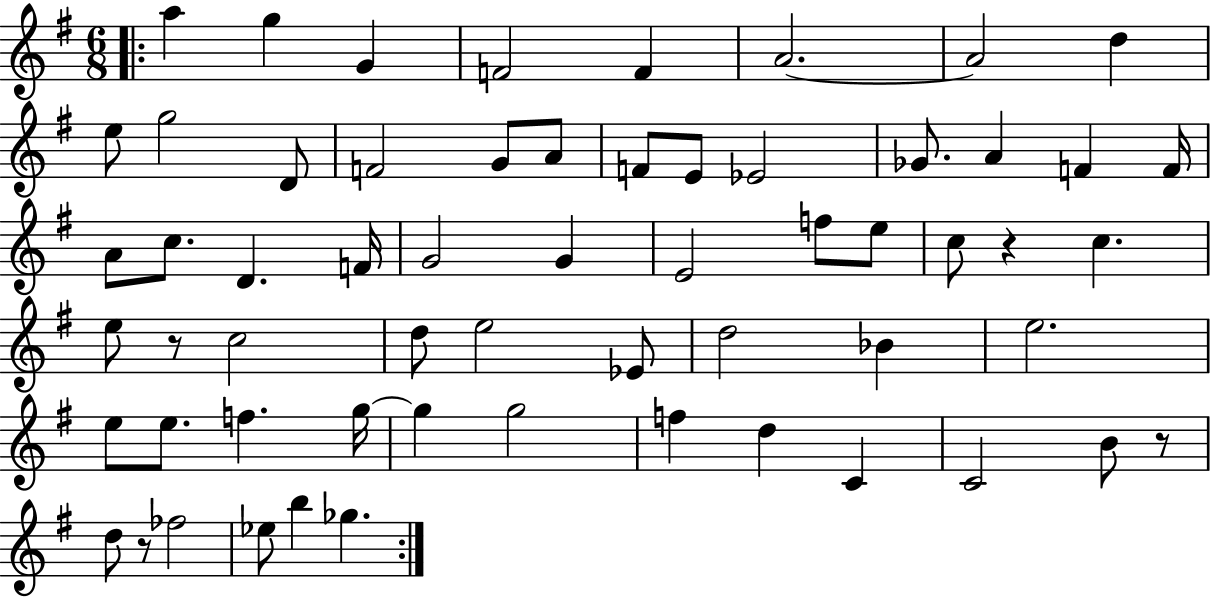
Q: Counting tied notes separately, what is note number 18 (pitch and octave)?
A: Gb4